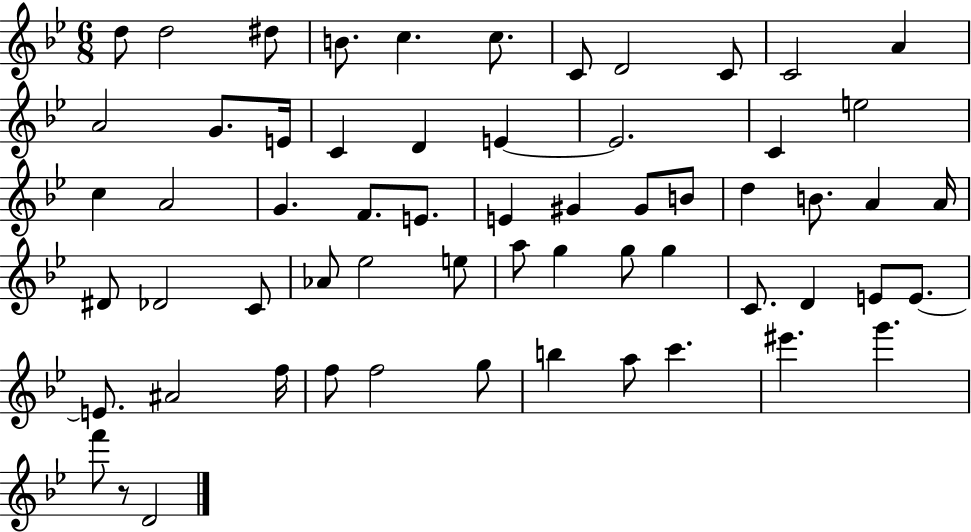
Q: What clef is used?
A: treble